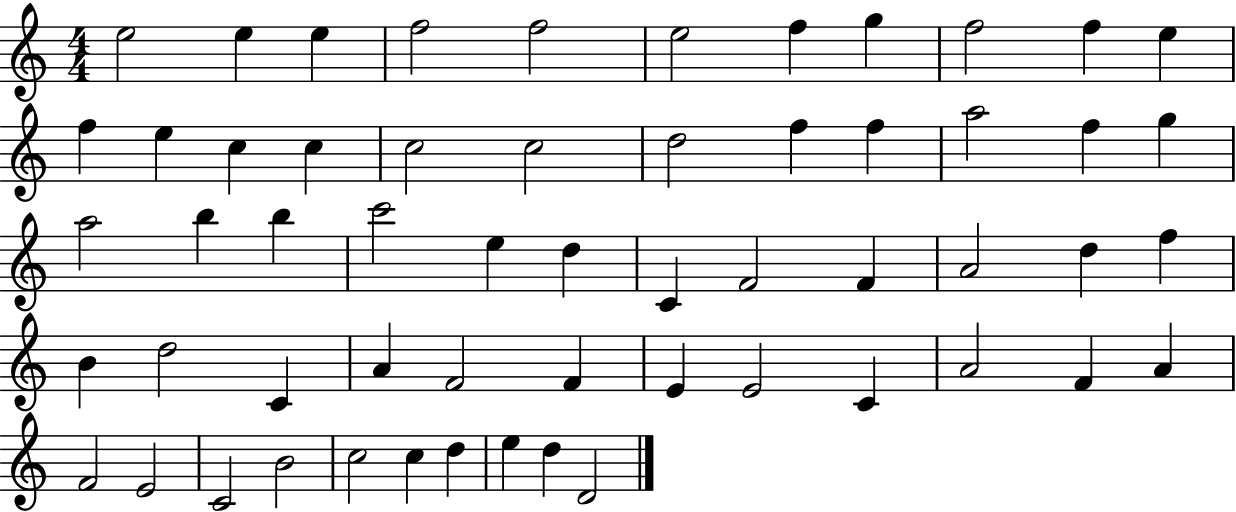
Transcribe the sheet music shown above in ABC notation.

X:1
T:
M:4/4
L:1/8
K:C
e4 e2 e2 | f4 f4 | e4 f2 g2 | f4 f2 e2 |
f2 e2 c2 c2 | c4 c4 | d4 f2 f2 | a4 f2 g2 |
a4 b2 b2 | c'4 e2 d2 | C2 F4 F2 | A4 d2 f2 |
B2 d4 C2 | A2 F4 F2 | E2 E4 C2 | A4 F2 A2 |
F4 E4 | C4 B4 | c4 c2 d2 | e2 d2 D4 |]